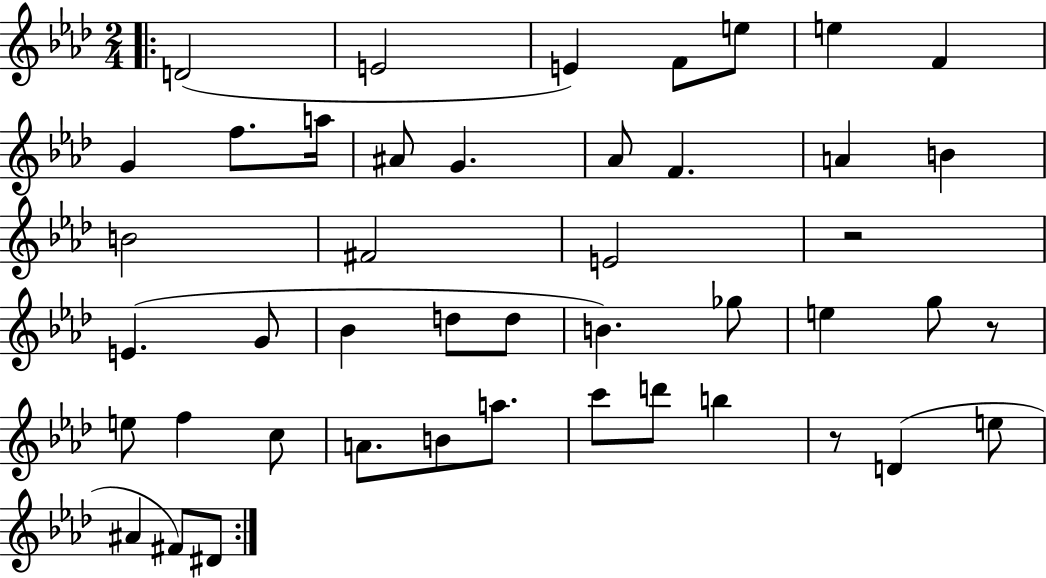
X:1
T:
M:2/4
L:1/8
K:Ab
|: (=D4 | =E4 | =E2) F =e | =e2 F2 |
G2 f3/2 =a/2 | ^A G3 | A F3 | =A2 =B2 |
=B4 | ^F4 | =E4 | z4 |
(=E3 G | B2 =d =d | =B3) _g | =e2 g z |
=e f2 c | =A3/2 =B =a3/2 | c' =d' =b2 | z (=D2 =e |
^A2 ^F) ^D :|